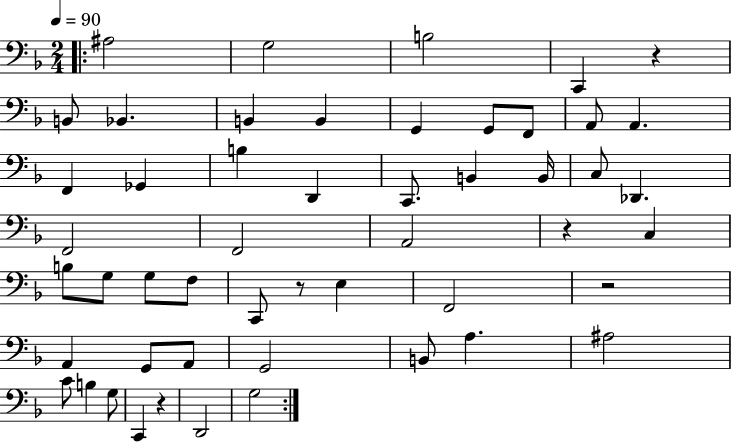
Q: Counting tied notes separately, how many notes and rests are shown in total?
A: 51